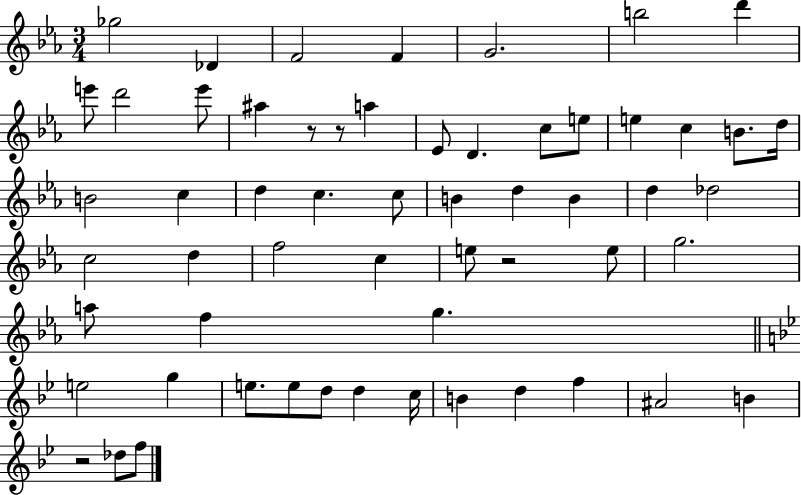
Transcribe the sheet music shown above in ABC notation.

X:1
T:
M:3/4
L:1/8
K:Eb
_g4 _D2 | F4 F2 | G6 | =b4 d'2 |
=e' d'4 =e' | ^a2 z z =a2 | E D3 c =e | =e2 c2 =B3/2 d/2 |
=B4 c2 | d2 c3 c | =B2 d2 =B2 | d2 _d4 |
c4 d2 | f4 c2 | =e z4 =e | g6 |
=a f2 g3 ||
K:Bb
=e4 g2 | =e3/2 =e d d2 c/2 | =B2 d2 f2 | ^A4 =B2 |
z4 _d f |]